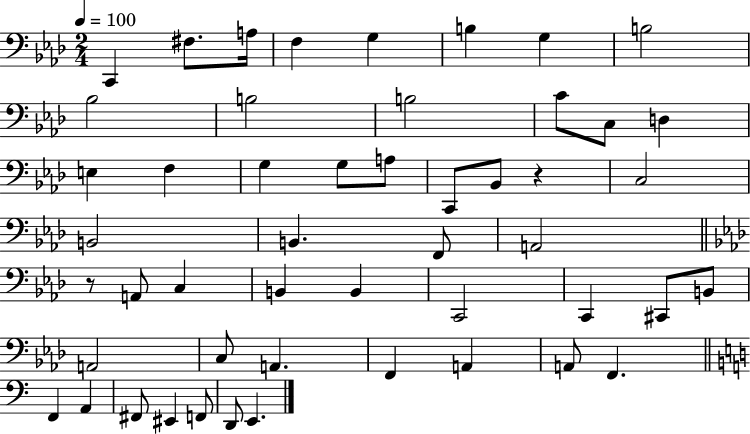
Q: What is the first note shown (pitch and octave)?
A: C2